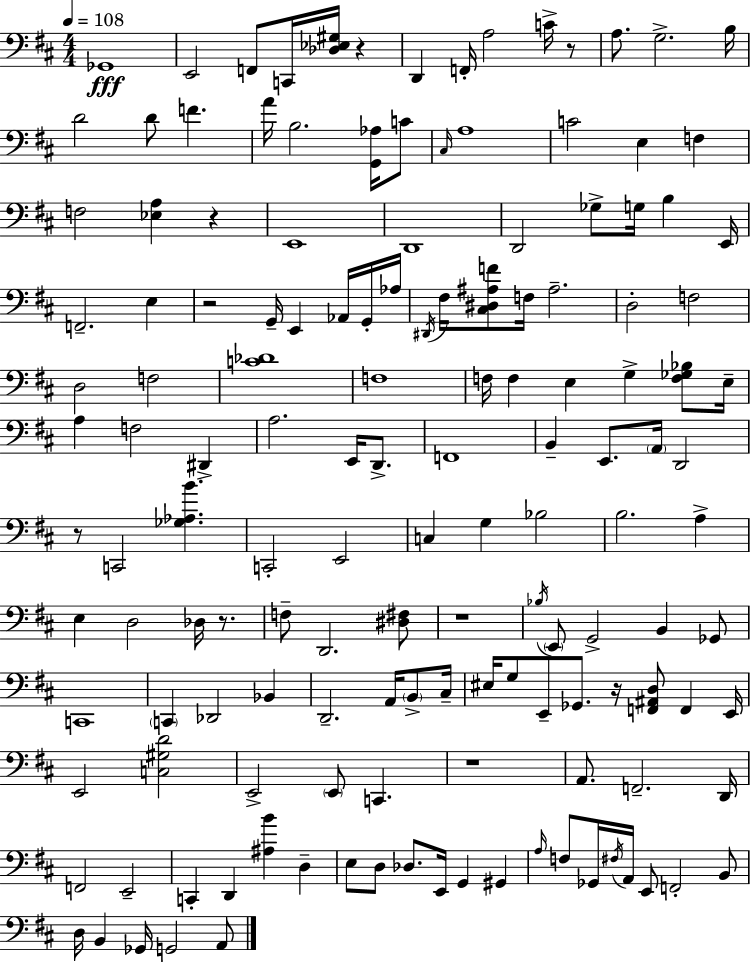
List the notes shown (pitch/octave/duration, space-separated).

Gb2/w E2/h F2/e C2/s [Db3,Eb3,G#3]/s R/q D2/q F2/s A3/h C4/s R/e A3/e. G3/h. B3/s D4/h D4/e F4/q. A4/s B3/h. [G2,Ab3]/s C4/e {C#3/s} A3/w C4/h E3/q F3/q F3/h [Eb3,A3]/q R/q E2/w D2/w D2/h Gb3/e G3/s B3/q E2/s F2/h. E3/q R/h G2/s E2/q Ab2/s G2/s Ab3/s {D#2/s} F#3/s [C#3,D#3,A#3,F4]/e F3/s A#3/h. D3/h F3/h D3/h F3/h [C4,Db4]/w F3/w F3/s F3/q E3/q G3/q [F3,Gb3,Bb3]/e E3/s A3/q F3/h D#2/q A3/h. E2/s D2/e. F2/w B2/q E2/e. A2/s D2/h R/e C2/h [Gb3,Ab3,B4]/q. C2/h E2/h C3/q G3/q Bb3/h B3/h. A3/q E3/q D3/h Db3/s R/e. F3/e D2/h. [D#3,F#3]/e R/w {Bb3/s} E2/e G2/h B2/q Gb2/e C2/w C2/q Db2/h Bb2/q D2/h. A2/s B2/e C#3/s E#3/s G3/e E2/e Gb2/e. R/s [F2,A#2,D3]/e F2/q E2/s E2/h [C3,G#3,D4]/h E2/h E2/e C2/q. R/w A2/e. F2/h. D2/s F2/h E2/h C2/q D2/q [A#3,B4]/q D3/q E3/e D3/e Db3/e. E2/s G2/q G#2/q {A3/s} F3/e Gb2/s {F#3/s} A2/s E2/e F2/h B2/e D3/s B2/q Gb2/s G2/h A2/e